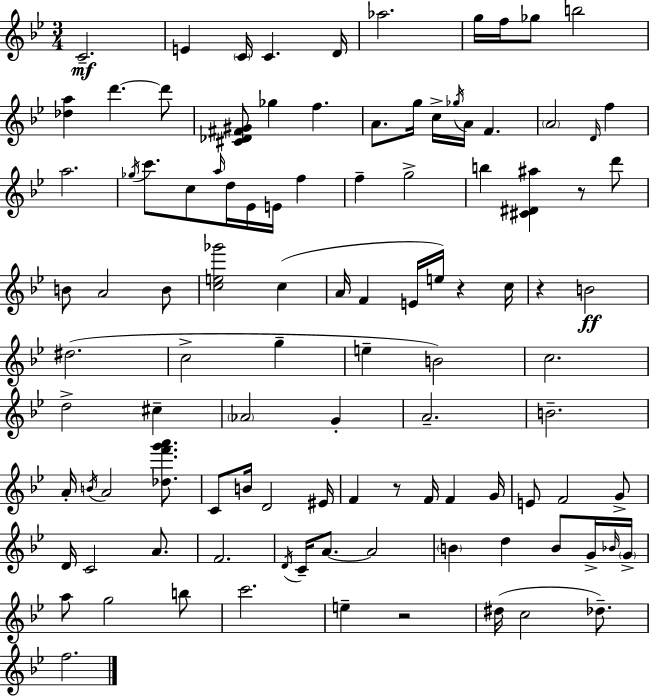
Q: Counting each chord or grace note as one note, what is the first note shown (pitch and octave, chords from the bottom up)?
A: C4